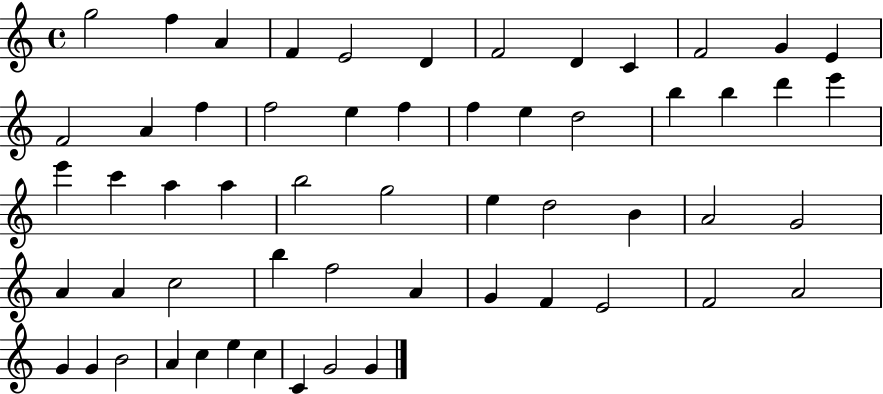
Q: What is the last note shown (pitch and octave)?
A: G4